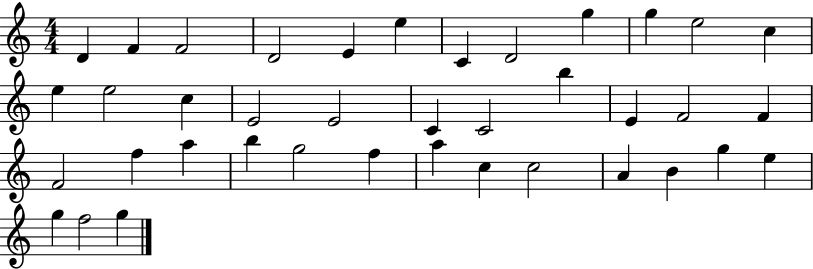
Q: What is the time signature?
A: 4/4